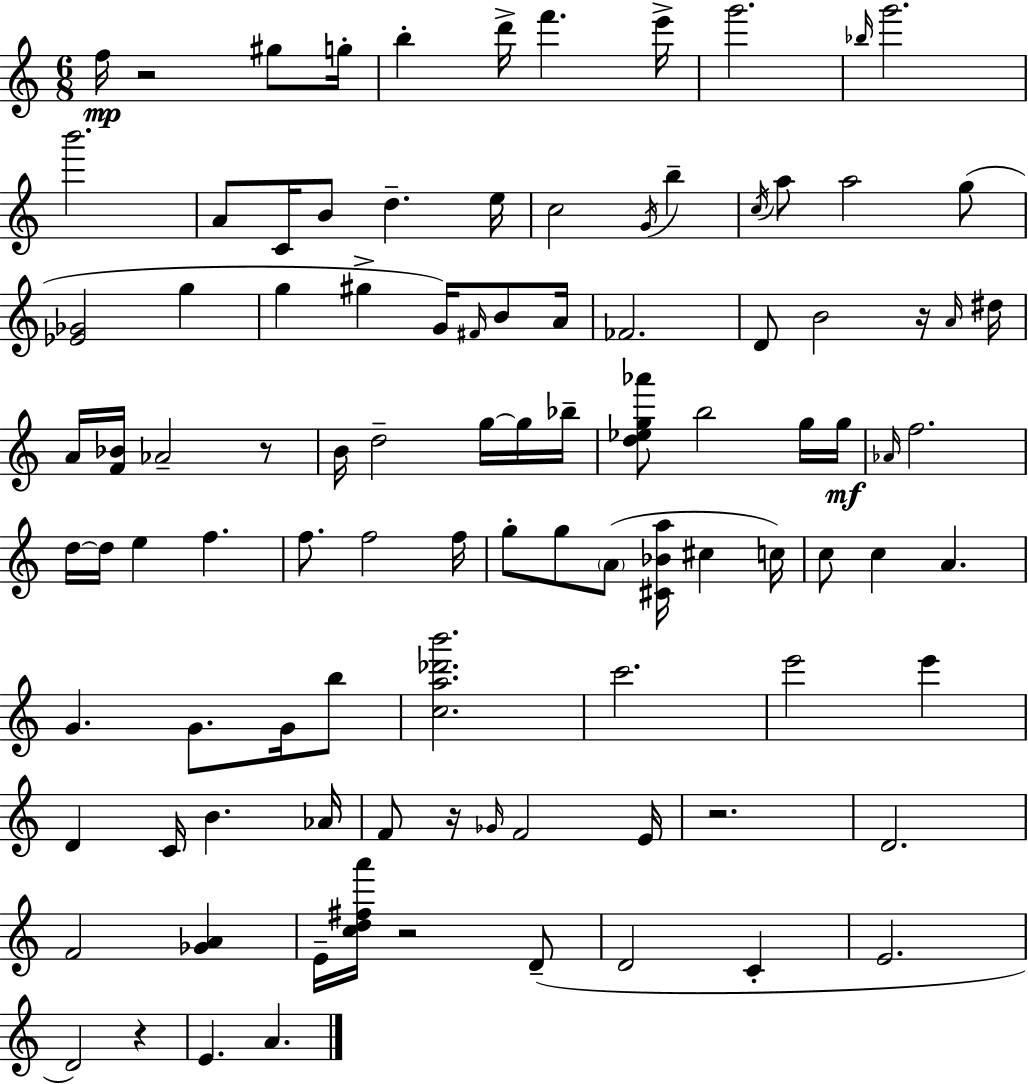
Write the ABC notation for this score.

X:1
T:
M:6/8
L:1/8
K:C
!mp!f/2 z4 ^g .=g/2 | .b2 !accent!d'/2 f'3 !accent!e'/2 | g'6 | {_b/2} g'6 |
b'6 | A C/2 B !tenuto!d3 e/2 | c4 {/G/2} !tenuto!b2 | {/c/2} a a4 (g |
[_E_G]4 =g2 | g2 !accent!^g2 =G/2) {^F/2} B A/2 | _F6 | D B4 z/2 {A/2} ^d/2 |
A/2 [F_B]/2 !tenuto!_A4 z | B/2 !tenuto!d4 g/2- g/2 !tenuto!_b/2 | [d_eg_a'] b4 g/2 !mf!g/2 | {_A/2} f6 |
d/2- d/2 e2 f3 | f3/2 f4 f/2 | .g g (A [^C_Ba]/2 ^c2 =c/2) | c c2 A3 |
G3 G3/2 G/2 b | [ca_d'b']6 | c'6 | e'4 e'2 |
D2 C/2 B3 _A/2 | F z/2 {_G/2} F4 E/2 | z6 | D6 |
F4 [_GA]2 | !tenuto!E/2 [cd^fa']/2 z4 (!tenuto!D | D4 .C2 | E6 |
D4) z2 | E3 A3 |]